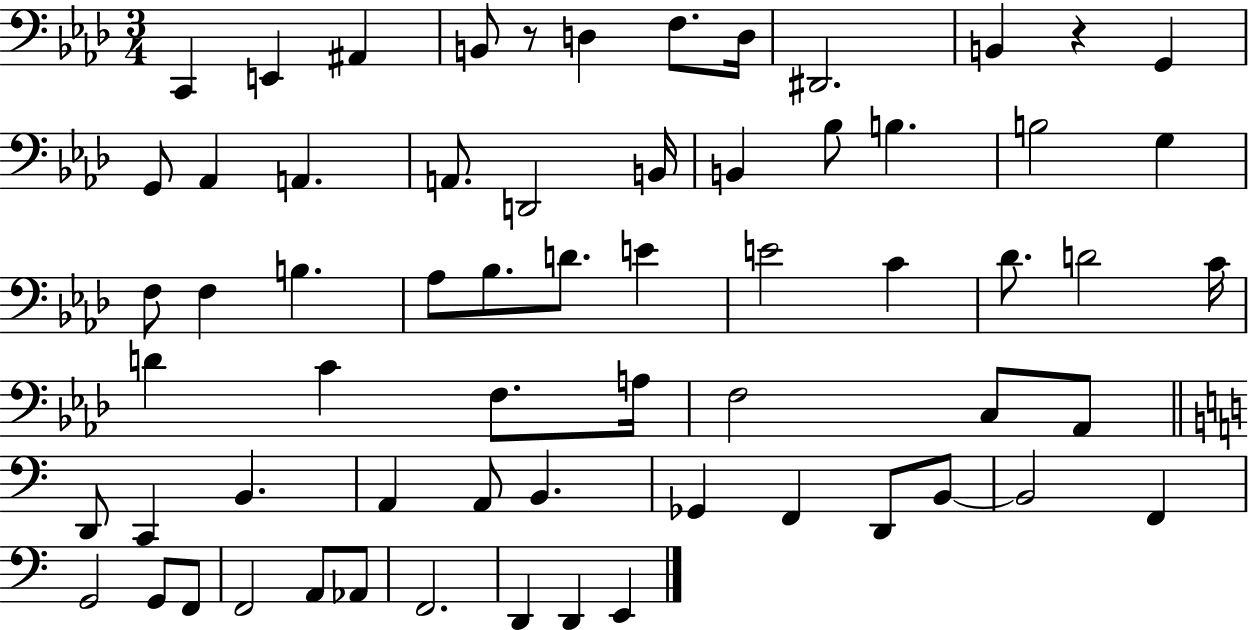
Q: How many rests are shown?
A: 2